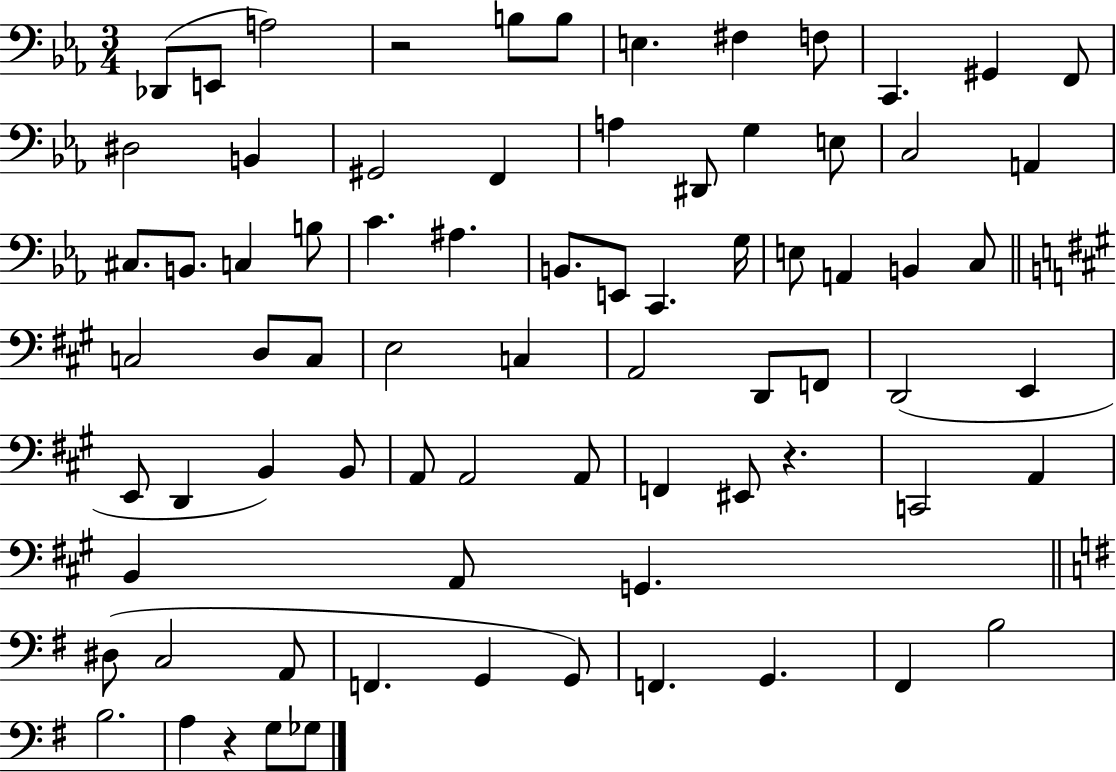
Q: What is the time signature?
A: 3/4